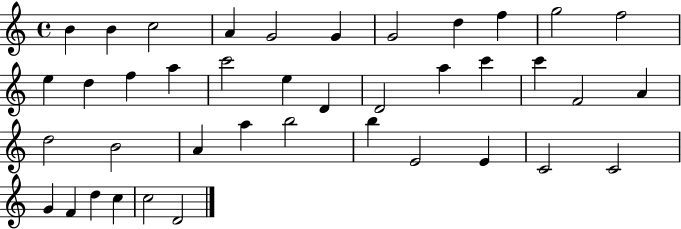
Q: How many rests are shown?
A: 0